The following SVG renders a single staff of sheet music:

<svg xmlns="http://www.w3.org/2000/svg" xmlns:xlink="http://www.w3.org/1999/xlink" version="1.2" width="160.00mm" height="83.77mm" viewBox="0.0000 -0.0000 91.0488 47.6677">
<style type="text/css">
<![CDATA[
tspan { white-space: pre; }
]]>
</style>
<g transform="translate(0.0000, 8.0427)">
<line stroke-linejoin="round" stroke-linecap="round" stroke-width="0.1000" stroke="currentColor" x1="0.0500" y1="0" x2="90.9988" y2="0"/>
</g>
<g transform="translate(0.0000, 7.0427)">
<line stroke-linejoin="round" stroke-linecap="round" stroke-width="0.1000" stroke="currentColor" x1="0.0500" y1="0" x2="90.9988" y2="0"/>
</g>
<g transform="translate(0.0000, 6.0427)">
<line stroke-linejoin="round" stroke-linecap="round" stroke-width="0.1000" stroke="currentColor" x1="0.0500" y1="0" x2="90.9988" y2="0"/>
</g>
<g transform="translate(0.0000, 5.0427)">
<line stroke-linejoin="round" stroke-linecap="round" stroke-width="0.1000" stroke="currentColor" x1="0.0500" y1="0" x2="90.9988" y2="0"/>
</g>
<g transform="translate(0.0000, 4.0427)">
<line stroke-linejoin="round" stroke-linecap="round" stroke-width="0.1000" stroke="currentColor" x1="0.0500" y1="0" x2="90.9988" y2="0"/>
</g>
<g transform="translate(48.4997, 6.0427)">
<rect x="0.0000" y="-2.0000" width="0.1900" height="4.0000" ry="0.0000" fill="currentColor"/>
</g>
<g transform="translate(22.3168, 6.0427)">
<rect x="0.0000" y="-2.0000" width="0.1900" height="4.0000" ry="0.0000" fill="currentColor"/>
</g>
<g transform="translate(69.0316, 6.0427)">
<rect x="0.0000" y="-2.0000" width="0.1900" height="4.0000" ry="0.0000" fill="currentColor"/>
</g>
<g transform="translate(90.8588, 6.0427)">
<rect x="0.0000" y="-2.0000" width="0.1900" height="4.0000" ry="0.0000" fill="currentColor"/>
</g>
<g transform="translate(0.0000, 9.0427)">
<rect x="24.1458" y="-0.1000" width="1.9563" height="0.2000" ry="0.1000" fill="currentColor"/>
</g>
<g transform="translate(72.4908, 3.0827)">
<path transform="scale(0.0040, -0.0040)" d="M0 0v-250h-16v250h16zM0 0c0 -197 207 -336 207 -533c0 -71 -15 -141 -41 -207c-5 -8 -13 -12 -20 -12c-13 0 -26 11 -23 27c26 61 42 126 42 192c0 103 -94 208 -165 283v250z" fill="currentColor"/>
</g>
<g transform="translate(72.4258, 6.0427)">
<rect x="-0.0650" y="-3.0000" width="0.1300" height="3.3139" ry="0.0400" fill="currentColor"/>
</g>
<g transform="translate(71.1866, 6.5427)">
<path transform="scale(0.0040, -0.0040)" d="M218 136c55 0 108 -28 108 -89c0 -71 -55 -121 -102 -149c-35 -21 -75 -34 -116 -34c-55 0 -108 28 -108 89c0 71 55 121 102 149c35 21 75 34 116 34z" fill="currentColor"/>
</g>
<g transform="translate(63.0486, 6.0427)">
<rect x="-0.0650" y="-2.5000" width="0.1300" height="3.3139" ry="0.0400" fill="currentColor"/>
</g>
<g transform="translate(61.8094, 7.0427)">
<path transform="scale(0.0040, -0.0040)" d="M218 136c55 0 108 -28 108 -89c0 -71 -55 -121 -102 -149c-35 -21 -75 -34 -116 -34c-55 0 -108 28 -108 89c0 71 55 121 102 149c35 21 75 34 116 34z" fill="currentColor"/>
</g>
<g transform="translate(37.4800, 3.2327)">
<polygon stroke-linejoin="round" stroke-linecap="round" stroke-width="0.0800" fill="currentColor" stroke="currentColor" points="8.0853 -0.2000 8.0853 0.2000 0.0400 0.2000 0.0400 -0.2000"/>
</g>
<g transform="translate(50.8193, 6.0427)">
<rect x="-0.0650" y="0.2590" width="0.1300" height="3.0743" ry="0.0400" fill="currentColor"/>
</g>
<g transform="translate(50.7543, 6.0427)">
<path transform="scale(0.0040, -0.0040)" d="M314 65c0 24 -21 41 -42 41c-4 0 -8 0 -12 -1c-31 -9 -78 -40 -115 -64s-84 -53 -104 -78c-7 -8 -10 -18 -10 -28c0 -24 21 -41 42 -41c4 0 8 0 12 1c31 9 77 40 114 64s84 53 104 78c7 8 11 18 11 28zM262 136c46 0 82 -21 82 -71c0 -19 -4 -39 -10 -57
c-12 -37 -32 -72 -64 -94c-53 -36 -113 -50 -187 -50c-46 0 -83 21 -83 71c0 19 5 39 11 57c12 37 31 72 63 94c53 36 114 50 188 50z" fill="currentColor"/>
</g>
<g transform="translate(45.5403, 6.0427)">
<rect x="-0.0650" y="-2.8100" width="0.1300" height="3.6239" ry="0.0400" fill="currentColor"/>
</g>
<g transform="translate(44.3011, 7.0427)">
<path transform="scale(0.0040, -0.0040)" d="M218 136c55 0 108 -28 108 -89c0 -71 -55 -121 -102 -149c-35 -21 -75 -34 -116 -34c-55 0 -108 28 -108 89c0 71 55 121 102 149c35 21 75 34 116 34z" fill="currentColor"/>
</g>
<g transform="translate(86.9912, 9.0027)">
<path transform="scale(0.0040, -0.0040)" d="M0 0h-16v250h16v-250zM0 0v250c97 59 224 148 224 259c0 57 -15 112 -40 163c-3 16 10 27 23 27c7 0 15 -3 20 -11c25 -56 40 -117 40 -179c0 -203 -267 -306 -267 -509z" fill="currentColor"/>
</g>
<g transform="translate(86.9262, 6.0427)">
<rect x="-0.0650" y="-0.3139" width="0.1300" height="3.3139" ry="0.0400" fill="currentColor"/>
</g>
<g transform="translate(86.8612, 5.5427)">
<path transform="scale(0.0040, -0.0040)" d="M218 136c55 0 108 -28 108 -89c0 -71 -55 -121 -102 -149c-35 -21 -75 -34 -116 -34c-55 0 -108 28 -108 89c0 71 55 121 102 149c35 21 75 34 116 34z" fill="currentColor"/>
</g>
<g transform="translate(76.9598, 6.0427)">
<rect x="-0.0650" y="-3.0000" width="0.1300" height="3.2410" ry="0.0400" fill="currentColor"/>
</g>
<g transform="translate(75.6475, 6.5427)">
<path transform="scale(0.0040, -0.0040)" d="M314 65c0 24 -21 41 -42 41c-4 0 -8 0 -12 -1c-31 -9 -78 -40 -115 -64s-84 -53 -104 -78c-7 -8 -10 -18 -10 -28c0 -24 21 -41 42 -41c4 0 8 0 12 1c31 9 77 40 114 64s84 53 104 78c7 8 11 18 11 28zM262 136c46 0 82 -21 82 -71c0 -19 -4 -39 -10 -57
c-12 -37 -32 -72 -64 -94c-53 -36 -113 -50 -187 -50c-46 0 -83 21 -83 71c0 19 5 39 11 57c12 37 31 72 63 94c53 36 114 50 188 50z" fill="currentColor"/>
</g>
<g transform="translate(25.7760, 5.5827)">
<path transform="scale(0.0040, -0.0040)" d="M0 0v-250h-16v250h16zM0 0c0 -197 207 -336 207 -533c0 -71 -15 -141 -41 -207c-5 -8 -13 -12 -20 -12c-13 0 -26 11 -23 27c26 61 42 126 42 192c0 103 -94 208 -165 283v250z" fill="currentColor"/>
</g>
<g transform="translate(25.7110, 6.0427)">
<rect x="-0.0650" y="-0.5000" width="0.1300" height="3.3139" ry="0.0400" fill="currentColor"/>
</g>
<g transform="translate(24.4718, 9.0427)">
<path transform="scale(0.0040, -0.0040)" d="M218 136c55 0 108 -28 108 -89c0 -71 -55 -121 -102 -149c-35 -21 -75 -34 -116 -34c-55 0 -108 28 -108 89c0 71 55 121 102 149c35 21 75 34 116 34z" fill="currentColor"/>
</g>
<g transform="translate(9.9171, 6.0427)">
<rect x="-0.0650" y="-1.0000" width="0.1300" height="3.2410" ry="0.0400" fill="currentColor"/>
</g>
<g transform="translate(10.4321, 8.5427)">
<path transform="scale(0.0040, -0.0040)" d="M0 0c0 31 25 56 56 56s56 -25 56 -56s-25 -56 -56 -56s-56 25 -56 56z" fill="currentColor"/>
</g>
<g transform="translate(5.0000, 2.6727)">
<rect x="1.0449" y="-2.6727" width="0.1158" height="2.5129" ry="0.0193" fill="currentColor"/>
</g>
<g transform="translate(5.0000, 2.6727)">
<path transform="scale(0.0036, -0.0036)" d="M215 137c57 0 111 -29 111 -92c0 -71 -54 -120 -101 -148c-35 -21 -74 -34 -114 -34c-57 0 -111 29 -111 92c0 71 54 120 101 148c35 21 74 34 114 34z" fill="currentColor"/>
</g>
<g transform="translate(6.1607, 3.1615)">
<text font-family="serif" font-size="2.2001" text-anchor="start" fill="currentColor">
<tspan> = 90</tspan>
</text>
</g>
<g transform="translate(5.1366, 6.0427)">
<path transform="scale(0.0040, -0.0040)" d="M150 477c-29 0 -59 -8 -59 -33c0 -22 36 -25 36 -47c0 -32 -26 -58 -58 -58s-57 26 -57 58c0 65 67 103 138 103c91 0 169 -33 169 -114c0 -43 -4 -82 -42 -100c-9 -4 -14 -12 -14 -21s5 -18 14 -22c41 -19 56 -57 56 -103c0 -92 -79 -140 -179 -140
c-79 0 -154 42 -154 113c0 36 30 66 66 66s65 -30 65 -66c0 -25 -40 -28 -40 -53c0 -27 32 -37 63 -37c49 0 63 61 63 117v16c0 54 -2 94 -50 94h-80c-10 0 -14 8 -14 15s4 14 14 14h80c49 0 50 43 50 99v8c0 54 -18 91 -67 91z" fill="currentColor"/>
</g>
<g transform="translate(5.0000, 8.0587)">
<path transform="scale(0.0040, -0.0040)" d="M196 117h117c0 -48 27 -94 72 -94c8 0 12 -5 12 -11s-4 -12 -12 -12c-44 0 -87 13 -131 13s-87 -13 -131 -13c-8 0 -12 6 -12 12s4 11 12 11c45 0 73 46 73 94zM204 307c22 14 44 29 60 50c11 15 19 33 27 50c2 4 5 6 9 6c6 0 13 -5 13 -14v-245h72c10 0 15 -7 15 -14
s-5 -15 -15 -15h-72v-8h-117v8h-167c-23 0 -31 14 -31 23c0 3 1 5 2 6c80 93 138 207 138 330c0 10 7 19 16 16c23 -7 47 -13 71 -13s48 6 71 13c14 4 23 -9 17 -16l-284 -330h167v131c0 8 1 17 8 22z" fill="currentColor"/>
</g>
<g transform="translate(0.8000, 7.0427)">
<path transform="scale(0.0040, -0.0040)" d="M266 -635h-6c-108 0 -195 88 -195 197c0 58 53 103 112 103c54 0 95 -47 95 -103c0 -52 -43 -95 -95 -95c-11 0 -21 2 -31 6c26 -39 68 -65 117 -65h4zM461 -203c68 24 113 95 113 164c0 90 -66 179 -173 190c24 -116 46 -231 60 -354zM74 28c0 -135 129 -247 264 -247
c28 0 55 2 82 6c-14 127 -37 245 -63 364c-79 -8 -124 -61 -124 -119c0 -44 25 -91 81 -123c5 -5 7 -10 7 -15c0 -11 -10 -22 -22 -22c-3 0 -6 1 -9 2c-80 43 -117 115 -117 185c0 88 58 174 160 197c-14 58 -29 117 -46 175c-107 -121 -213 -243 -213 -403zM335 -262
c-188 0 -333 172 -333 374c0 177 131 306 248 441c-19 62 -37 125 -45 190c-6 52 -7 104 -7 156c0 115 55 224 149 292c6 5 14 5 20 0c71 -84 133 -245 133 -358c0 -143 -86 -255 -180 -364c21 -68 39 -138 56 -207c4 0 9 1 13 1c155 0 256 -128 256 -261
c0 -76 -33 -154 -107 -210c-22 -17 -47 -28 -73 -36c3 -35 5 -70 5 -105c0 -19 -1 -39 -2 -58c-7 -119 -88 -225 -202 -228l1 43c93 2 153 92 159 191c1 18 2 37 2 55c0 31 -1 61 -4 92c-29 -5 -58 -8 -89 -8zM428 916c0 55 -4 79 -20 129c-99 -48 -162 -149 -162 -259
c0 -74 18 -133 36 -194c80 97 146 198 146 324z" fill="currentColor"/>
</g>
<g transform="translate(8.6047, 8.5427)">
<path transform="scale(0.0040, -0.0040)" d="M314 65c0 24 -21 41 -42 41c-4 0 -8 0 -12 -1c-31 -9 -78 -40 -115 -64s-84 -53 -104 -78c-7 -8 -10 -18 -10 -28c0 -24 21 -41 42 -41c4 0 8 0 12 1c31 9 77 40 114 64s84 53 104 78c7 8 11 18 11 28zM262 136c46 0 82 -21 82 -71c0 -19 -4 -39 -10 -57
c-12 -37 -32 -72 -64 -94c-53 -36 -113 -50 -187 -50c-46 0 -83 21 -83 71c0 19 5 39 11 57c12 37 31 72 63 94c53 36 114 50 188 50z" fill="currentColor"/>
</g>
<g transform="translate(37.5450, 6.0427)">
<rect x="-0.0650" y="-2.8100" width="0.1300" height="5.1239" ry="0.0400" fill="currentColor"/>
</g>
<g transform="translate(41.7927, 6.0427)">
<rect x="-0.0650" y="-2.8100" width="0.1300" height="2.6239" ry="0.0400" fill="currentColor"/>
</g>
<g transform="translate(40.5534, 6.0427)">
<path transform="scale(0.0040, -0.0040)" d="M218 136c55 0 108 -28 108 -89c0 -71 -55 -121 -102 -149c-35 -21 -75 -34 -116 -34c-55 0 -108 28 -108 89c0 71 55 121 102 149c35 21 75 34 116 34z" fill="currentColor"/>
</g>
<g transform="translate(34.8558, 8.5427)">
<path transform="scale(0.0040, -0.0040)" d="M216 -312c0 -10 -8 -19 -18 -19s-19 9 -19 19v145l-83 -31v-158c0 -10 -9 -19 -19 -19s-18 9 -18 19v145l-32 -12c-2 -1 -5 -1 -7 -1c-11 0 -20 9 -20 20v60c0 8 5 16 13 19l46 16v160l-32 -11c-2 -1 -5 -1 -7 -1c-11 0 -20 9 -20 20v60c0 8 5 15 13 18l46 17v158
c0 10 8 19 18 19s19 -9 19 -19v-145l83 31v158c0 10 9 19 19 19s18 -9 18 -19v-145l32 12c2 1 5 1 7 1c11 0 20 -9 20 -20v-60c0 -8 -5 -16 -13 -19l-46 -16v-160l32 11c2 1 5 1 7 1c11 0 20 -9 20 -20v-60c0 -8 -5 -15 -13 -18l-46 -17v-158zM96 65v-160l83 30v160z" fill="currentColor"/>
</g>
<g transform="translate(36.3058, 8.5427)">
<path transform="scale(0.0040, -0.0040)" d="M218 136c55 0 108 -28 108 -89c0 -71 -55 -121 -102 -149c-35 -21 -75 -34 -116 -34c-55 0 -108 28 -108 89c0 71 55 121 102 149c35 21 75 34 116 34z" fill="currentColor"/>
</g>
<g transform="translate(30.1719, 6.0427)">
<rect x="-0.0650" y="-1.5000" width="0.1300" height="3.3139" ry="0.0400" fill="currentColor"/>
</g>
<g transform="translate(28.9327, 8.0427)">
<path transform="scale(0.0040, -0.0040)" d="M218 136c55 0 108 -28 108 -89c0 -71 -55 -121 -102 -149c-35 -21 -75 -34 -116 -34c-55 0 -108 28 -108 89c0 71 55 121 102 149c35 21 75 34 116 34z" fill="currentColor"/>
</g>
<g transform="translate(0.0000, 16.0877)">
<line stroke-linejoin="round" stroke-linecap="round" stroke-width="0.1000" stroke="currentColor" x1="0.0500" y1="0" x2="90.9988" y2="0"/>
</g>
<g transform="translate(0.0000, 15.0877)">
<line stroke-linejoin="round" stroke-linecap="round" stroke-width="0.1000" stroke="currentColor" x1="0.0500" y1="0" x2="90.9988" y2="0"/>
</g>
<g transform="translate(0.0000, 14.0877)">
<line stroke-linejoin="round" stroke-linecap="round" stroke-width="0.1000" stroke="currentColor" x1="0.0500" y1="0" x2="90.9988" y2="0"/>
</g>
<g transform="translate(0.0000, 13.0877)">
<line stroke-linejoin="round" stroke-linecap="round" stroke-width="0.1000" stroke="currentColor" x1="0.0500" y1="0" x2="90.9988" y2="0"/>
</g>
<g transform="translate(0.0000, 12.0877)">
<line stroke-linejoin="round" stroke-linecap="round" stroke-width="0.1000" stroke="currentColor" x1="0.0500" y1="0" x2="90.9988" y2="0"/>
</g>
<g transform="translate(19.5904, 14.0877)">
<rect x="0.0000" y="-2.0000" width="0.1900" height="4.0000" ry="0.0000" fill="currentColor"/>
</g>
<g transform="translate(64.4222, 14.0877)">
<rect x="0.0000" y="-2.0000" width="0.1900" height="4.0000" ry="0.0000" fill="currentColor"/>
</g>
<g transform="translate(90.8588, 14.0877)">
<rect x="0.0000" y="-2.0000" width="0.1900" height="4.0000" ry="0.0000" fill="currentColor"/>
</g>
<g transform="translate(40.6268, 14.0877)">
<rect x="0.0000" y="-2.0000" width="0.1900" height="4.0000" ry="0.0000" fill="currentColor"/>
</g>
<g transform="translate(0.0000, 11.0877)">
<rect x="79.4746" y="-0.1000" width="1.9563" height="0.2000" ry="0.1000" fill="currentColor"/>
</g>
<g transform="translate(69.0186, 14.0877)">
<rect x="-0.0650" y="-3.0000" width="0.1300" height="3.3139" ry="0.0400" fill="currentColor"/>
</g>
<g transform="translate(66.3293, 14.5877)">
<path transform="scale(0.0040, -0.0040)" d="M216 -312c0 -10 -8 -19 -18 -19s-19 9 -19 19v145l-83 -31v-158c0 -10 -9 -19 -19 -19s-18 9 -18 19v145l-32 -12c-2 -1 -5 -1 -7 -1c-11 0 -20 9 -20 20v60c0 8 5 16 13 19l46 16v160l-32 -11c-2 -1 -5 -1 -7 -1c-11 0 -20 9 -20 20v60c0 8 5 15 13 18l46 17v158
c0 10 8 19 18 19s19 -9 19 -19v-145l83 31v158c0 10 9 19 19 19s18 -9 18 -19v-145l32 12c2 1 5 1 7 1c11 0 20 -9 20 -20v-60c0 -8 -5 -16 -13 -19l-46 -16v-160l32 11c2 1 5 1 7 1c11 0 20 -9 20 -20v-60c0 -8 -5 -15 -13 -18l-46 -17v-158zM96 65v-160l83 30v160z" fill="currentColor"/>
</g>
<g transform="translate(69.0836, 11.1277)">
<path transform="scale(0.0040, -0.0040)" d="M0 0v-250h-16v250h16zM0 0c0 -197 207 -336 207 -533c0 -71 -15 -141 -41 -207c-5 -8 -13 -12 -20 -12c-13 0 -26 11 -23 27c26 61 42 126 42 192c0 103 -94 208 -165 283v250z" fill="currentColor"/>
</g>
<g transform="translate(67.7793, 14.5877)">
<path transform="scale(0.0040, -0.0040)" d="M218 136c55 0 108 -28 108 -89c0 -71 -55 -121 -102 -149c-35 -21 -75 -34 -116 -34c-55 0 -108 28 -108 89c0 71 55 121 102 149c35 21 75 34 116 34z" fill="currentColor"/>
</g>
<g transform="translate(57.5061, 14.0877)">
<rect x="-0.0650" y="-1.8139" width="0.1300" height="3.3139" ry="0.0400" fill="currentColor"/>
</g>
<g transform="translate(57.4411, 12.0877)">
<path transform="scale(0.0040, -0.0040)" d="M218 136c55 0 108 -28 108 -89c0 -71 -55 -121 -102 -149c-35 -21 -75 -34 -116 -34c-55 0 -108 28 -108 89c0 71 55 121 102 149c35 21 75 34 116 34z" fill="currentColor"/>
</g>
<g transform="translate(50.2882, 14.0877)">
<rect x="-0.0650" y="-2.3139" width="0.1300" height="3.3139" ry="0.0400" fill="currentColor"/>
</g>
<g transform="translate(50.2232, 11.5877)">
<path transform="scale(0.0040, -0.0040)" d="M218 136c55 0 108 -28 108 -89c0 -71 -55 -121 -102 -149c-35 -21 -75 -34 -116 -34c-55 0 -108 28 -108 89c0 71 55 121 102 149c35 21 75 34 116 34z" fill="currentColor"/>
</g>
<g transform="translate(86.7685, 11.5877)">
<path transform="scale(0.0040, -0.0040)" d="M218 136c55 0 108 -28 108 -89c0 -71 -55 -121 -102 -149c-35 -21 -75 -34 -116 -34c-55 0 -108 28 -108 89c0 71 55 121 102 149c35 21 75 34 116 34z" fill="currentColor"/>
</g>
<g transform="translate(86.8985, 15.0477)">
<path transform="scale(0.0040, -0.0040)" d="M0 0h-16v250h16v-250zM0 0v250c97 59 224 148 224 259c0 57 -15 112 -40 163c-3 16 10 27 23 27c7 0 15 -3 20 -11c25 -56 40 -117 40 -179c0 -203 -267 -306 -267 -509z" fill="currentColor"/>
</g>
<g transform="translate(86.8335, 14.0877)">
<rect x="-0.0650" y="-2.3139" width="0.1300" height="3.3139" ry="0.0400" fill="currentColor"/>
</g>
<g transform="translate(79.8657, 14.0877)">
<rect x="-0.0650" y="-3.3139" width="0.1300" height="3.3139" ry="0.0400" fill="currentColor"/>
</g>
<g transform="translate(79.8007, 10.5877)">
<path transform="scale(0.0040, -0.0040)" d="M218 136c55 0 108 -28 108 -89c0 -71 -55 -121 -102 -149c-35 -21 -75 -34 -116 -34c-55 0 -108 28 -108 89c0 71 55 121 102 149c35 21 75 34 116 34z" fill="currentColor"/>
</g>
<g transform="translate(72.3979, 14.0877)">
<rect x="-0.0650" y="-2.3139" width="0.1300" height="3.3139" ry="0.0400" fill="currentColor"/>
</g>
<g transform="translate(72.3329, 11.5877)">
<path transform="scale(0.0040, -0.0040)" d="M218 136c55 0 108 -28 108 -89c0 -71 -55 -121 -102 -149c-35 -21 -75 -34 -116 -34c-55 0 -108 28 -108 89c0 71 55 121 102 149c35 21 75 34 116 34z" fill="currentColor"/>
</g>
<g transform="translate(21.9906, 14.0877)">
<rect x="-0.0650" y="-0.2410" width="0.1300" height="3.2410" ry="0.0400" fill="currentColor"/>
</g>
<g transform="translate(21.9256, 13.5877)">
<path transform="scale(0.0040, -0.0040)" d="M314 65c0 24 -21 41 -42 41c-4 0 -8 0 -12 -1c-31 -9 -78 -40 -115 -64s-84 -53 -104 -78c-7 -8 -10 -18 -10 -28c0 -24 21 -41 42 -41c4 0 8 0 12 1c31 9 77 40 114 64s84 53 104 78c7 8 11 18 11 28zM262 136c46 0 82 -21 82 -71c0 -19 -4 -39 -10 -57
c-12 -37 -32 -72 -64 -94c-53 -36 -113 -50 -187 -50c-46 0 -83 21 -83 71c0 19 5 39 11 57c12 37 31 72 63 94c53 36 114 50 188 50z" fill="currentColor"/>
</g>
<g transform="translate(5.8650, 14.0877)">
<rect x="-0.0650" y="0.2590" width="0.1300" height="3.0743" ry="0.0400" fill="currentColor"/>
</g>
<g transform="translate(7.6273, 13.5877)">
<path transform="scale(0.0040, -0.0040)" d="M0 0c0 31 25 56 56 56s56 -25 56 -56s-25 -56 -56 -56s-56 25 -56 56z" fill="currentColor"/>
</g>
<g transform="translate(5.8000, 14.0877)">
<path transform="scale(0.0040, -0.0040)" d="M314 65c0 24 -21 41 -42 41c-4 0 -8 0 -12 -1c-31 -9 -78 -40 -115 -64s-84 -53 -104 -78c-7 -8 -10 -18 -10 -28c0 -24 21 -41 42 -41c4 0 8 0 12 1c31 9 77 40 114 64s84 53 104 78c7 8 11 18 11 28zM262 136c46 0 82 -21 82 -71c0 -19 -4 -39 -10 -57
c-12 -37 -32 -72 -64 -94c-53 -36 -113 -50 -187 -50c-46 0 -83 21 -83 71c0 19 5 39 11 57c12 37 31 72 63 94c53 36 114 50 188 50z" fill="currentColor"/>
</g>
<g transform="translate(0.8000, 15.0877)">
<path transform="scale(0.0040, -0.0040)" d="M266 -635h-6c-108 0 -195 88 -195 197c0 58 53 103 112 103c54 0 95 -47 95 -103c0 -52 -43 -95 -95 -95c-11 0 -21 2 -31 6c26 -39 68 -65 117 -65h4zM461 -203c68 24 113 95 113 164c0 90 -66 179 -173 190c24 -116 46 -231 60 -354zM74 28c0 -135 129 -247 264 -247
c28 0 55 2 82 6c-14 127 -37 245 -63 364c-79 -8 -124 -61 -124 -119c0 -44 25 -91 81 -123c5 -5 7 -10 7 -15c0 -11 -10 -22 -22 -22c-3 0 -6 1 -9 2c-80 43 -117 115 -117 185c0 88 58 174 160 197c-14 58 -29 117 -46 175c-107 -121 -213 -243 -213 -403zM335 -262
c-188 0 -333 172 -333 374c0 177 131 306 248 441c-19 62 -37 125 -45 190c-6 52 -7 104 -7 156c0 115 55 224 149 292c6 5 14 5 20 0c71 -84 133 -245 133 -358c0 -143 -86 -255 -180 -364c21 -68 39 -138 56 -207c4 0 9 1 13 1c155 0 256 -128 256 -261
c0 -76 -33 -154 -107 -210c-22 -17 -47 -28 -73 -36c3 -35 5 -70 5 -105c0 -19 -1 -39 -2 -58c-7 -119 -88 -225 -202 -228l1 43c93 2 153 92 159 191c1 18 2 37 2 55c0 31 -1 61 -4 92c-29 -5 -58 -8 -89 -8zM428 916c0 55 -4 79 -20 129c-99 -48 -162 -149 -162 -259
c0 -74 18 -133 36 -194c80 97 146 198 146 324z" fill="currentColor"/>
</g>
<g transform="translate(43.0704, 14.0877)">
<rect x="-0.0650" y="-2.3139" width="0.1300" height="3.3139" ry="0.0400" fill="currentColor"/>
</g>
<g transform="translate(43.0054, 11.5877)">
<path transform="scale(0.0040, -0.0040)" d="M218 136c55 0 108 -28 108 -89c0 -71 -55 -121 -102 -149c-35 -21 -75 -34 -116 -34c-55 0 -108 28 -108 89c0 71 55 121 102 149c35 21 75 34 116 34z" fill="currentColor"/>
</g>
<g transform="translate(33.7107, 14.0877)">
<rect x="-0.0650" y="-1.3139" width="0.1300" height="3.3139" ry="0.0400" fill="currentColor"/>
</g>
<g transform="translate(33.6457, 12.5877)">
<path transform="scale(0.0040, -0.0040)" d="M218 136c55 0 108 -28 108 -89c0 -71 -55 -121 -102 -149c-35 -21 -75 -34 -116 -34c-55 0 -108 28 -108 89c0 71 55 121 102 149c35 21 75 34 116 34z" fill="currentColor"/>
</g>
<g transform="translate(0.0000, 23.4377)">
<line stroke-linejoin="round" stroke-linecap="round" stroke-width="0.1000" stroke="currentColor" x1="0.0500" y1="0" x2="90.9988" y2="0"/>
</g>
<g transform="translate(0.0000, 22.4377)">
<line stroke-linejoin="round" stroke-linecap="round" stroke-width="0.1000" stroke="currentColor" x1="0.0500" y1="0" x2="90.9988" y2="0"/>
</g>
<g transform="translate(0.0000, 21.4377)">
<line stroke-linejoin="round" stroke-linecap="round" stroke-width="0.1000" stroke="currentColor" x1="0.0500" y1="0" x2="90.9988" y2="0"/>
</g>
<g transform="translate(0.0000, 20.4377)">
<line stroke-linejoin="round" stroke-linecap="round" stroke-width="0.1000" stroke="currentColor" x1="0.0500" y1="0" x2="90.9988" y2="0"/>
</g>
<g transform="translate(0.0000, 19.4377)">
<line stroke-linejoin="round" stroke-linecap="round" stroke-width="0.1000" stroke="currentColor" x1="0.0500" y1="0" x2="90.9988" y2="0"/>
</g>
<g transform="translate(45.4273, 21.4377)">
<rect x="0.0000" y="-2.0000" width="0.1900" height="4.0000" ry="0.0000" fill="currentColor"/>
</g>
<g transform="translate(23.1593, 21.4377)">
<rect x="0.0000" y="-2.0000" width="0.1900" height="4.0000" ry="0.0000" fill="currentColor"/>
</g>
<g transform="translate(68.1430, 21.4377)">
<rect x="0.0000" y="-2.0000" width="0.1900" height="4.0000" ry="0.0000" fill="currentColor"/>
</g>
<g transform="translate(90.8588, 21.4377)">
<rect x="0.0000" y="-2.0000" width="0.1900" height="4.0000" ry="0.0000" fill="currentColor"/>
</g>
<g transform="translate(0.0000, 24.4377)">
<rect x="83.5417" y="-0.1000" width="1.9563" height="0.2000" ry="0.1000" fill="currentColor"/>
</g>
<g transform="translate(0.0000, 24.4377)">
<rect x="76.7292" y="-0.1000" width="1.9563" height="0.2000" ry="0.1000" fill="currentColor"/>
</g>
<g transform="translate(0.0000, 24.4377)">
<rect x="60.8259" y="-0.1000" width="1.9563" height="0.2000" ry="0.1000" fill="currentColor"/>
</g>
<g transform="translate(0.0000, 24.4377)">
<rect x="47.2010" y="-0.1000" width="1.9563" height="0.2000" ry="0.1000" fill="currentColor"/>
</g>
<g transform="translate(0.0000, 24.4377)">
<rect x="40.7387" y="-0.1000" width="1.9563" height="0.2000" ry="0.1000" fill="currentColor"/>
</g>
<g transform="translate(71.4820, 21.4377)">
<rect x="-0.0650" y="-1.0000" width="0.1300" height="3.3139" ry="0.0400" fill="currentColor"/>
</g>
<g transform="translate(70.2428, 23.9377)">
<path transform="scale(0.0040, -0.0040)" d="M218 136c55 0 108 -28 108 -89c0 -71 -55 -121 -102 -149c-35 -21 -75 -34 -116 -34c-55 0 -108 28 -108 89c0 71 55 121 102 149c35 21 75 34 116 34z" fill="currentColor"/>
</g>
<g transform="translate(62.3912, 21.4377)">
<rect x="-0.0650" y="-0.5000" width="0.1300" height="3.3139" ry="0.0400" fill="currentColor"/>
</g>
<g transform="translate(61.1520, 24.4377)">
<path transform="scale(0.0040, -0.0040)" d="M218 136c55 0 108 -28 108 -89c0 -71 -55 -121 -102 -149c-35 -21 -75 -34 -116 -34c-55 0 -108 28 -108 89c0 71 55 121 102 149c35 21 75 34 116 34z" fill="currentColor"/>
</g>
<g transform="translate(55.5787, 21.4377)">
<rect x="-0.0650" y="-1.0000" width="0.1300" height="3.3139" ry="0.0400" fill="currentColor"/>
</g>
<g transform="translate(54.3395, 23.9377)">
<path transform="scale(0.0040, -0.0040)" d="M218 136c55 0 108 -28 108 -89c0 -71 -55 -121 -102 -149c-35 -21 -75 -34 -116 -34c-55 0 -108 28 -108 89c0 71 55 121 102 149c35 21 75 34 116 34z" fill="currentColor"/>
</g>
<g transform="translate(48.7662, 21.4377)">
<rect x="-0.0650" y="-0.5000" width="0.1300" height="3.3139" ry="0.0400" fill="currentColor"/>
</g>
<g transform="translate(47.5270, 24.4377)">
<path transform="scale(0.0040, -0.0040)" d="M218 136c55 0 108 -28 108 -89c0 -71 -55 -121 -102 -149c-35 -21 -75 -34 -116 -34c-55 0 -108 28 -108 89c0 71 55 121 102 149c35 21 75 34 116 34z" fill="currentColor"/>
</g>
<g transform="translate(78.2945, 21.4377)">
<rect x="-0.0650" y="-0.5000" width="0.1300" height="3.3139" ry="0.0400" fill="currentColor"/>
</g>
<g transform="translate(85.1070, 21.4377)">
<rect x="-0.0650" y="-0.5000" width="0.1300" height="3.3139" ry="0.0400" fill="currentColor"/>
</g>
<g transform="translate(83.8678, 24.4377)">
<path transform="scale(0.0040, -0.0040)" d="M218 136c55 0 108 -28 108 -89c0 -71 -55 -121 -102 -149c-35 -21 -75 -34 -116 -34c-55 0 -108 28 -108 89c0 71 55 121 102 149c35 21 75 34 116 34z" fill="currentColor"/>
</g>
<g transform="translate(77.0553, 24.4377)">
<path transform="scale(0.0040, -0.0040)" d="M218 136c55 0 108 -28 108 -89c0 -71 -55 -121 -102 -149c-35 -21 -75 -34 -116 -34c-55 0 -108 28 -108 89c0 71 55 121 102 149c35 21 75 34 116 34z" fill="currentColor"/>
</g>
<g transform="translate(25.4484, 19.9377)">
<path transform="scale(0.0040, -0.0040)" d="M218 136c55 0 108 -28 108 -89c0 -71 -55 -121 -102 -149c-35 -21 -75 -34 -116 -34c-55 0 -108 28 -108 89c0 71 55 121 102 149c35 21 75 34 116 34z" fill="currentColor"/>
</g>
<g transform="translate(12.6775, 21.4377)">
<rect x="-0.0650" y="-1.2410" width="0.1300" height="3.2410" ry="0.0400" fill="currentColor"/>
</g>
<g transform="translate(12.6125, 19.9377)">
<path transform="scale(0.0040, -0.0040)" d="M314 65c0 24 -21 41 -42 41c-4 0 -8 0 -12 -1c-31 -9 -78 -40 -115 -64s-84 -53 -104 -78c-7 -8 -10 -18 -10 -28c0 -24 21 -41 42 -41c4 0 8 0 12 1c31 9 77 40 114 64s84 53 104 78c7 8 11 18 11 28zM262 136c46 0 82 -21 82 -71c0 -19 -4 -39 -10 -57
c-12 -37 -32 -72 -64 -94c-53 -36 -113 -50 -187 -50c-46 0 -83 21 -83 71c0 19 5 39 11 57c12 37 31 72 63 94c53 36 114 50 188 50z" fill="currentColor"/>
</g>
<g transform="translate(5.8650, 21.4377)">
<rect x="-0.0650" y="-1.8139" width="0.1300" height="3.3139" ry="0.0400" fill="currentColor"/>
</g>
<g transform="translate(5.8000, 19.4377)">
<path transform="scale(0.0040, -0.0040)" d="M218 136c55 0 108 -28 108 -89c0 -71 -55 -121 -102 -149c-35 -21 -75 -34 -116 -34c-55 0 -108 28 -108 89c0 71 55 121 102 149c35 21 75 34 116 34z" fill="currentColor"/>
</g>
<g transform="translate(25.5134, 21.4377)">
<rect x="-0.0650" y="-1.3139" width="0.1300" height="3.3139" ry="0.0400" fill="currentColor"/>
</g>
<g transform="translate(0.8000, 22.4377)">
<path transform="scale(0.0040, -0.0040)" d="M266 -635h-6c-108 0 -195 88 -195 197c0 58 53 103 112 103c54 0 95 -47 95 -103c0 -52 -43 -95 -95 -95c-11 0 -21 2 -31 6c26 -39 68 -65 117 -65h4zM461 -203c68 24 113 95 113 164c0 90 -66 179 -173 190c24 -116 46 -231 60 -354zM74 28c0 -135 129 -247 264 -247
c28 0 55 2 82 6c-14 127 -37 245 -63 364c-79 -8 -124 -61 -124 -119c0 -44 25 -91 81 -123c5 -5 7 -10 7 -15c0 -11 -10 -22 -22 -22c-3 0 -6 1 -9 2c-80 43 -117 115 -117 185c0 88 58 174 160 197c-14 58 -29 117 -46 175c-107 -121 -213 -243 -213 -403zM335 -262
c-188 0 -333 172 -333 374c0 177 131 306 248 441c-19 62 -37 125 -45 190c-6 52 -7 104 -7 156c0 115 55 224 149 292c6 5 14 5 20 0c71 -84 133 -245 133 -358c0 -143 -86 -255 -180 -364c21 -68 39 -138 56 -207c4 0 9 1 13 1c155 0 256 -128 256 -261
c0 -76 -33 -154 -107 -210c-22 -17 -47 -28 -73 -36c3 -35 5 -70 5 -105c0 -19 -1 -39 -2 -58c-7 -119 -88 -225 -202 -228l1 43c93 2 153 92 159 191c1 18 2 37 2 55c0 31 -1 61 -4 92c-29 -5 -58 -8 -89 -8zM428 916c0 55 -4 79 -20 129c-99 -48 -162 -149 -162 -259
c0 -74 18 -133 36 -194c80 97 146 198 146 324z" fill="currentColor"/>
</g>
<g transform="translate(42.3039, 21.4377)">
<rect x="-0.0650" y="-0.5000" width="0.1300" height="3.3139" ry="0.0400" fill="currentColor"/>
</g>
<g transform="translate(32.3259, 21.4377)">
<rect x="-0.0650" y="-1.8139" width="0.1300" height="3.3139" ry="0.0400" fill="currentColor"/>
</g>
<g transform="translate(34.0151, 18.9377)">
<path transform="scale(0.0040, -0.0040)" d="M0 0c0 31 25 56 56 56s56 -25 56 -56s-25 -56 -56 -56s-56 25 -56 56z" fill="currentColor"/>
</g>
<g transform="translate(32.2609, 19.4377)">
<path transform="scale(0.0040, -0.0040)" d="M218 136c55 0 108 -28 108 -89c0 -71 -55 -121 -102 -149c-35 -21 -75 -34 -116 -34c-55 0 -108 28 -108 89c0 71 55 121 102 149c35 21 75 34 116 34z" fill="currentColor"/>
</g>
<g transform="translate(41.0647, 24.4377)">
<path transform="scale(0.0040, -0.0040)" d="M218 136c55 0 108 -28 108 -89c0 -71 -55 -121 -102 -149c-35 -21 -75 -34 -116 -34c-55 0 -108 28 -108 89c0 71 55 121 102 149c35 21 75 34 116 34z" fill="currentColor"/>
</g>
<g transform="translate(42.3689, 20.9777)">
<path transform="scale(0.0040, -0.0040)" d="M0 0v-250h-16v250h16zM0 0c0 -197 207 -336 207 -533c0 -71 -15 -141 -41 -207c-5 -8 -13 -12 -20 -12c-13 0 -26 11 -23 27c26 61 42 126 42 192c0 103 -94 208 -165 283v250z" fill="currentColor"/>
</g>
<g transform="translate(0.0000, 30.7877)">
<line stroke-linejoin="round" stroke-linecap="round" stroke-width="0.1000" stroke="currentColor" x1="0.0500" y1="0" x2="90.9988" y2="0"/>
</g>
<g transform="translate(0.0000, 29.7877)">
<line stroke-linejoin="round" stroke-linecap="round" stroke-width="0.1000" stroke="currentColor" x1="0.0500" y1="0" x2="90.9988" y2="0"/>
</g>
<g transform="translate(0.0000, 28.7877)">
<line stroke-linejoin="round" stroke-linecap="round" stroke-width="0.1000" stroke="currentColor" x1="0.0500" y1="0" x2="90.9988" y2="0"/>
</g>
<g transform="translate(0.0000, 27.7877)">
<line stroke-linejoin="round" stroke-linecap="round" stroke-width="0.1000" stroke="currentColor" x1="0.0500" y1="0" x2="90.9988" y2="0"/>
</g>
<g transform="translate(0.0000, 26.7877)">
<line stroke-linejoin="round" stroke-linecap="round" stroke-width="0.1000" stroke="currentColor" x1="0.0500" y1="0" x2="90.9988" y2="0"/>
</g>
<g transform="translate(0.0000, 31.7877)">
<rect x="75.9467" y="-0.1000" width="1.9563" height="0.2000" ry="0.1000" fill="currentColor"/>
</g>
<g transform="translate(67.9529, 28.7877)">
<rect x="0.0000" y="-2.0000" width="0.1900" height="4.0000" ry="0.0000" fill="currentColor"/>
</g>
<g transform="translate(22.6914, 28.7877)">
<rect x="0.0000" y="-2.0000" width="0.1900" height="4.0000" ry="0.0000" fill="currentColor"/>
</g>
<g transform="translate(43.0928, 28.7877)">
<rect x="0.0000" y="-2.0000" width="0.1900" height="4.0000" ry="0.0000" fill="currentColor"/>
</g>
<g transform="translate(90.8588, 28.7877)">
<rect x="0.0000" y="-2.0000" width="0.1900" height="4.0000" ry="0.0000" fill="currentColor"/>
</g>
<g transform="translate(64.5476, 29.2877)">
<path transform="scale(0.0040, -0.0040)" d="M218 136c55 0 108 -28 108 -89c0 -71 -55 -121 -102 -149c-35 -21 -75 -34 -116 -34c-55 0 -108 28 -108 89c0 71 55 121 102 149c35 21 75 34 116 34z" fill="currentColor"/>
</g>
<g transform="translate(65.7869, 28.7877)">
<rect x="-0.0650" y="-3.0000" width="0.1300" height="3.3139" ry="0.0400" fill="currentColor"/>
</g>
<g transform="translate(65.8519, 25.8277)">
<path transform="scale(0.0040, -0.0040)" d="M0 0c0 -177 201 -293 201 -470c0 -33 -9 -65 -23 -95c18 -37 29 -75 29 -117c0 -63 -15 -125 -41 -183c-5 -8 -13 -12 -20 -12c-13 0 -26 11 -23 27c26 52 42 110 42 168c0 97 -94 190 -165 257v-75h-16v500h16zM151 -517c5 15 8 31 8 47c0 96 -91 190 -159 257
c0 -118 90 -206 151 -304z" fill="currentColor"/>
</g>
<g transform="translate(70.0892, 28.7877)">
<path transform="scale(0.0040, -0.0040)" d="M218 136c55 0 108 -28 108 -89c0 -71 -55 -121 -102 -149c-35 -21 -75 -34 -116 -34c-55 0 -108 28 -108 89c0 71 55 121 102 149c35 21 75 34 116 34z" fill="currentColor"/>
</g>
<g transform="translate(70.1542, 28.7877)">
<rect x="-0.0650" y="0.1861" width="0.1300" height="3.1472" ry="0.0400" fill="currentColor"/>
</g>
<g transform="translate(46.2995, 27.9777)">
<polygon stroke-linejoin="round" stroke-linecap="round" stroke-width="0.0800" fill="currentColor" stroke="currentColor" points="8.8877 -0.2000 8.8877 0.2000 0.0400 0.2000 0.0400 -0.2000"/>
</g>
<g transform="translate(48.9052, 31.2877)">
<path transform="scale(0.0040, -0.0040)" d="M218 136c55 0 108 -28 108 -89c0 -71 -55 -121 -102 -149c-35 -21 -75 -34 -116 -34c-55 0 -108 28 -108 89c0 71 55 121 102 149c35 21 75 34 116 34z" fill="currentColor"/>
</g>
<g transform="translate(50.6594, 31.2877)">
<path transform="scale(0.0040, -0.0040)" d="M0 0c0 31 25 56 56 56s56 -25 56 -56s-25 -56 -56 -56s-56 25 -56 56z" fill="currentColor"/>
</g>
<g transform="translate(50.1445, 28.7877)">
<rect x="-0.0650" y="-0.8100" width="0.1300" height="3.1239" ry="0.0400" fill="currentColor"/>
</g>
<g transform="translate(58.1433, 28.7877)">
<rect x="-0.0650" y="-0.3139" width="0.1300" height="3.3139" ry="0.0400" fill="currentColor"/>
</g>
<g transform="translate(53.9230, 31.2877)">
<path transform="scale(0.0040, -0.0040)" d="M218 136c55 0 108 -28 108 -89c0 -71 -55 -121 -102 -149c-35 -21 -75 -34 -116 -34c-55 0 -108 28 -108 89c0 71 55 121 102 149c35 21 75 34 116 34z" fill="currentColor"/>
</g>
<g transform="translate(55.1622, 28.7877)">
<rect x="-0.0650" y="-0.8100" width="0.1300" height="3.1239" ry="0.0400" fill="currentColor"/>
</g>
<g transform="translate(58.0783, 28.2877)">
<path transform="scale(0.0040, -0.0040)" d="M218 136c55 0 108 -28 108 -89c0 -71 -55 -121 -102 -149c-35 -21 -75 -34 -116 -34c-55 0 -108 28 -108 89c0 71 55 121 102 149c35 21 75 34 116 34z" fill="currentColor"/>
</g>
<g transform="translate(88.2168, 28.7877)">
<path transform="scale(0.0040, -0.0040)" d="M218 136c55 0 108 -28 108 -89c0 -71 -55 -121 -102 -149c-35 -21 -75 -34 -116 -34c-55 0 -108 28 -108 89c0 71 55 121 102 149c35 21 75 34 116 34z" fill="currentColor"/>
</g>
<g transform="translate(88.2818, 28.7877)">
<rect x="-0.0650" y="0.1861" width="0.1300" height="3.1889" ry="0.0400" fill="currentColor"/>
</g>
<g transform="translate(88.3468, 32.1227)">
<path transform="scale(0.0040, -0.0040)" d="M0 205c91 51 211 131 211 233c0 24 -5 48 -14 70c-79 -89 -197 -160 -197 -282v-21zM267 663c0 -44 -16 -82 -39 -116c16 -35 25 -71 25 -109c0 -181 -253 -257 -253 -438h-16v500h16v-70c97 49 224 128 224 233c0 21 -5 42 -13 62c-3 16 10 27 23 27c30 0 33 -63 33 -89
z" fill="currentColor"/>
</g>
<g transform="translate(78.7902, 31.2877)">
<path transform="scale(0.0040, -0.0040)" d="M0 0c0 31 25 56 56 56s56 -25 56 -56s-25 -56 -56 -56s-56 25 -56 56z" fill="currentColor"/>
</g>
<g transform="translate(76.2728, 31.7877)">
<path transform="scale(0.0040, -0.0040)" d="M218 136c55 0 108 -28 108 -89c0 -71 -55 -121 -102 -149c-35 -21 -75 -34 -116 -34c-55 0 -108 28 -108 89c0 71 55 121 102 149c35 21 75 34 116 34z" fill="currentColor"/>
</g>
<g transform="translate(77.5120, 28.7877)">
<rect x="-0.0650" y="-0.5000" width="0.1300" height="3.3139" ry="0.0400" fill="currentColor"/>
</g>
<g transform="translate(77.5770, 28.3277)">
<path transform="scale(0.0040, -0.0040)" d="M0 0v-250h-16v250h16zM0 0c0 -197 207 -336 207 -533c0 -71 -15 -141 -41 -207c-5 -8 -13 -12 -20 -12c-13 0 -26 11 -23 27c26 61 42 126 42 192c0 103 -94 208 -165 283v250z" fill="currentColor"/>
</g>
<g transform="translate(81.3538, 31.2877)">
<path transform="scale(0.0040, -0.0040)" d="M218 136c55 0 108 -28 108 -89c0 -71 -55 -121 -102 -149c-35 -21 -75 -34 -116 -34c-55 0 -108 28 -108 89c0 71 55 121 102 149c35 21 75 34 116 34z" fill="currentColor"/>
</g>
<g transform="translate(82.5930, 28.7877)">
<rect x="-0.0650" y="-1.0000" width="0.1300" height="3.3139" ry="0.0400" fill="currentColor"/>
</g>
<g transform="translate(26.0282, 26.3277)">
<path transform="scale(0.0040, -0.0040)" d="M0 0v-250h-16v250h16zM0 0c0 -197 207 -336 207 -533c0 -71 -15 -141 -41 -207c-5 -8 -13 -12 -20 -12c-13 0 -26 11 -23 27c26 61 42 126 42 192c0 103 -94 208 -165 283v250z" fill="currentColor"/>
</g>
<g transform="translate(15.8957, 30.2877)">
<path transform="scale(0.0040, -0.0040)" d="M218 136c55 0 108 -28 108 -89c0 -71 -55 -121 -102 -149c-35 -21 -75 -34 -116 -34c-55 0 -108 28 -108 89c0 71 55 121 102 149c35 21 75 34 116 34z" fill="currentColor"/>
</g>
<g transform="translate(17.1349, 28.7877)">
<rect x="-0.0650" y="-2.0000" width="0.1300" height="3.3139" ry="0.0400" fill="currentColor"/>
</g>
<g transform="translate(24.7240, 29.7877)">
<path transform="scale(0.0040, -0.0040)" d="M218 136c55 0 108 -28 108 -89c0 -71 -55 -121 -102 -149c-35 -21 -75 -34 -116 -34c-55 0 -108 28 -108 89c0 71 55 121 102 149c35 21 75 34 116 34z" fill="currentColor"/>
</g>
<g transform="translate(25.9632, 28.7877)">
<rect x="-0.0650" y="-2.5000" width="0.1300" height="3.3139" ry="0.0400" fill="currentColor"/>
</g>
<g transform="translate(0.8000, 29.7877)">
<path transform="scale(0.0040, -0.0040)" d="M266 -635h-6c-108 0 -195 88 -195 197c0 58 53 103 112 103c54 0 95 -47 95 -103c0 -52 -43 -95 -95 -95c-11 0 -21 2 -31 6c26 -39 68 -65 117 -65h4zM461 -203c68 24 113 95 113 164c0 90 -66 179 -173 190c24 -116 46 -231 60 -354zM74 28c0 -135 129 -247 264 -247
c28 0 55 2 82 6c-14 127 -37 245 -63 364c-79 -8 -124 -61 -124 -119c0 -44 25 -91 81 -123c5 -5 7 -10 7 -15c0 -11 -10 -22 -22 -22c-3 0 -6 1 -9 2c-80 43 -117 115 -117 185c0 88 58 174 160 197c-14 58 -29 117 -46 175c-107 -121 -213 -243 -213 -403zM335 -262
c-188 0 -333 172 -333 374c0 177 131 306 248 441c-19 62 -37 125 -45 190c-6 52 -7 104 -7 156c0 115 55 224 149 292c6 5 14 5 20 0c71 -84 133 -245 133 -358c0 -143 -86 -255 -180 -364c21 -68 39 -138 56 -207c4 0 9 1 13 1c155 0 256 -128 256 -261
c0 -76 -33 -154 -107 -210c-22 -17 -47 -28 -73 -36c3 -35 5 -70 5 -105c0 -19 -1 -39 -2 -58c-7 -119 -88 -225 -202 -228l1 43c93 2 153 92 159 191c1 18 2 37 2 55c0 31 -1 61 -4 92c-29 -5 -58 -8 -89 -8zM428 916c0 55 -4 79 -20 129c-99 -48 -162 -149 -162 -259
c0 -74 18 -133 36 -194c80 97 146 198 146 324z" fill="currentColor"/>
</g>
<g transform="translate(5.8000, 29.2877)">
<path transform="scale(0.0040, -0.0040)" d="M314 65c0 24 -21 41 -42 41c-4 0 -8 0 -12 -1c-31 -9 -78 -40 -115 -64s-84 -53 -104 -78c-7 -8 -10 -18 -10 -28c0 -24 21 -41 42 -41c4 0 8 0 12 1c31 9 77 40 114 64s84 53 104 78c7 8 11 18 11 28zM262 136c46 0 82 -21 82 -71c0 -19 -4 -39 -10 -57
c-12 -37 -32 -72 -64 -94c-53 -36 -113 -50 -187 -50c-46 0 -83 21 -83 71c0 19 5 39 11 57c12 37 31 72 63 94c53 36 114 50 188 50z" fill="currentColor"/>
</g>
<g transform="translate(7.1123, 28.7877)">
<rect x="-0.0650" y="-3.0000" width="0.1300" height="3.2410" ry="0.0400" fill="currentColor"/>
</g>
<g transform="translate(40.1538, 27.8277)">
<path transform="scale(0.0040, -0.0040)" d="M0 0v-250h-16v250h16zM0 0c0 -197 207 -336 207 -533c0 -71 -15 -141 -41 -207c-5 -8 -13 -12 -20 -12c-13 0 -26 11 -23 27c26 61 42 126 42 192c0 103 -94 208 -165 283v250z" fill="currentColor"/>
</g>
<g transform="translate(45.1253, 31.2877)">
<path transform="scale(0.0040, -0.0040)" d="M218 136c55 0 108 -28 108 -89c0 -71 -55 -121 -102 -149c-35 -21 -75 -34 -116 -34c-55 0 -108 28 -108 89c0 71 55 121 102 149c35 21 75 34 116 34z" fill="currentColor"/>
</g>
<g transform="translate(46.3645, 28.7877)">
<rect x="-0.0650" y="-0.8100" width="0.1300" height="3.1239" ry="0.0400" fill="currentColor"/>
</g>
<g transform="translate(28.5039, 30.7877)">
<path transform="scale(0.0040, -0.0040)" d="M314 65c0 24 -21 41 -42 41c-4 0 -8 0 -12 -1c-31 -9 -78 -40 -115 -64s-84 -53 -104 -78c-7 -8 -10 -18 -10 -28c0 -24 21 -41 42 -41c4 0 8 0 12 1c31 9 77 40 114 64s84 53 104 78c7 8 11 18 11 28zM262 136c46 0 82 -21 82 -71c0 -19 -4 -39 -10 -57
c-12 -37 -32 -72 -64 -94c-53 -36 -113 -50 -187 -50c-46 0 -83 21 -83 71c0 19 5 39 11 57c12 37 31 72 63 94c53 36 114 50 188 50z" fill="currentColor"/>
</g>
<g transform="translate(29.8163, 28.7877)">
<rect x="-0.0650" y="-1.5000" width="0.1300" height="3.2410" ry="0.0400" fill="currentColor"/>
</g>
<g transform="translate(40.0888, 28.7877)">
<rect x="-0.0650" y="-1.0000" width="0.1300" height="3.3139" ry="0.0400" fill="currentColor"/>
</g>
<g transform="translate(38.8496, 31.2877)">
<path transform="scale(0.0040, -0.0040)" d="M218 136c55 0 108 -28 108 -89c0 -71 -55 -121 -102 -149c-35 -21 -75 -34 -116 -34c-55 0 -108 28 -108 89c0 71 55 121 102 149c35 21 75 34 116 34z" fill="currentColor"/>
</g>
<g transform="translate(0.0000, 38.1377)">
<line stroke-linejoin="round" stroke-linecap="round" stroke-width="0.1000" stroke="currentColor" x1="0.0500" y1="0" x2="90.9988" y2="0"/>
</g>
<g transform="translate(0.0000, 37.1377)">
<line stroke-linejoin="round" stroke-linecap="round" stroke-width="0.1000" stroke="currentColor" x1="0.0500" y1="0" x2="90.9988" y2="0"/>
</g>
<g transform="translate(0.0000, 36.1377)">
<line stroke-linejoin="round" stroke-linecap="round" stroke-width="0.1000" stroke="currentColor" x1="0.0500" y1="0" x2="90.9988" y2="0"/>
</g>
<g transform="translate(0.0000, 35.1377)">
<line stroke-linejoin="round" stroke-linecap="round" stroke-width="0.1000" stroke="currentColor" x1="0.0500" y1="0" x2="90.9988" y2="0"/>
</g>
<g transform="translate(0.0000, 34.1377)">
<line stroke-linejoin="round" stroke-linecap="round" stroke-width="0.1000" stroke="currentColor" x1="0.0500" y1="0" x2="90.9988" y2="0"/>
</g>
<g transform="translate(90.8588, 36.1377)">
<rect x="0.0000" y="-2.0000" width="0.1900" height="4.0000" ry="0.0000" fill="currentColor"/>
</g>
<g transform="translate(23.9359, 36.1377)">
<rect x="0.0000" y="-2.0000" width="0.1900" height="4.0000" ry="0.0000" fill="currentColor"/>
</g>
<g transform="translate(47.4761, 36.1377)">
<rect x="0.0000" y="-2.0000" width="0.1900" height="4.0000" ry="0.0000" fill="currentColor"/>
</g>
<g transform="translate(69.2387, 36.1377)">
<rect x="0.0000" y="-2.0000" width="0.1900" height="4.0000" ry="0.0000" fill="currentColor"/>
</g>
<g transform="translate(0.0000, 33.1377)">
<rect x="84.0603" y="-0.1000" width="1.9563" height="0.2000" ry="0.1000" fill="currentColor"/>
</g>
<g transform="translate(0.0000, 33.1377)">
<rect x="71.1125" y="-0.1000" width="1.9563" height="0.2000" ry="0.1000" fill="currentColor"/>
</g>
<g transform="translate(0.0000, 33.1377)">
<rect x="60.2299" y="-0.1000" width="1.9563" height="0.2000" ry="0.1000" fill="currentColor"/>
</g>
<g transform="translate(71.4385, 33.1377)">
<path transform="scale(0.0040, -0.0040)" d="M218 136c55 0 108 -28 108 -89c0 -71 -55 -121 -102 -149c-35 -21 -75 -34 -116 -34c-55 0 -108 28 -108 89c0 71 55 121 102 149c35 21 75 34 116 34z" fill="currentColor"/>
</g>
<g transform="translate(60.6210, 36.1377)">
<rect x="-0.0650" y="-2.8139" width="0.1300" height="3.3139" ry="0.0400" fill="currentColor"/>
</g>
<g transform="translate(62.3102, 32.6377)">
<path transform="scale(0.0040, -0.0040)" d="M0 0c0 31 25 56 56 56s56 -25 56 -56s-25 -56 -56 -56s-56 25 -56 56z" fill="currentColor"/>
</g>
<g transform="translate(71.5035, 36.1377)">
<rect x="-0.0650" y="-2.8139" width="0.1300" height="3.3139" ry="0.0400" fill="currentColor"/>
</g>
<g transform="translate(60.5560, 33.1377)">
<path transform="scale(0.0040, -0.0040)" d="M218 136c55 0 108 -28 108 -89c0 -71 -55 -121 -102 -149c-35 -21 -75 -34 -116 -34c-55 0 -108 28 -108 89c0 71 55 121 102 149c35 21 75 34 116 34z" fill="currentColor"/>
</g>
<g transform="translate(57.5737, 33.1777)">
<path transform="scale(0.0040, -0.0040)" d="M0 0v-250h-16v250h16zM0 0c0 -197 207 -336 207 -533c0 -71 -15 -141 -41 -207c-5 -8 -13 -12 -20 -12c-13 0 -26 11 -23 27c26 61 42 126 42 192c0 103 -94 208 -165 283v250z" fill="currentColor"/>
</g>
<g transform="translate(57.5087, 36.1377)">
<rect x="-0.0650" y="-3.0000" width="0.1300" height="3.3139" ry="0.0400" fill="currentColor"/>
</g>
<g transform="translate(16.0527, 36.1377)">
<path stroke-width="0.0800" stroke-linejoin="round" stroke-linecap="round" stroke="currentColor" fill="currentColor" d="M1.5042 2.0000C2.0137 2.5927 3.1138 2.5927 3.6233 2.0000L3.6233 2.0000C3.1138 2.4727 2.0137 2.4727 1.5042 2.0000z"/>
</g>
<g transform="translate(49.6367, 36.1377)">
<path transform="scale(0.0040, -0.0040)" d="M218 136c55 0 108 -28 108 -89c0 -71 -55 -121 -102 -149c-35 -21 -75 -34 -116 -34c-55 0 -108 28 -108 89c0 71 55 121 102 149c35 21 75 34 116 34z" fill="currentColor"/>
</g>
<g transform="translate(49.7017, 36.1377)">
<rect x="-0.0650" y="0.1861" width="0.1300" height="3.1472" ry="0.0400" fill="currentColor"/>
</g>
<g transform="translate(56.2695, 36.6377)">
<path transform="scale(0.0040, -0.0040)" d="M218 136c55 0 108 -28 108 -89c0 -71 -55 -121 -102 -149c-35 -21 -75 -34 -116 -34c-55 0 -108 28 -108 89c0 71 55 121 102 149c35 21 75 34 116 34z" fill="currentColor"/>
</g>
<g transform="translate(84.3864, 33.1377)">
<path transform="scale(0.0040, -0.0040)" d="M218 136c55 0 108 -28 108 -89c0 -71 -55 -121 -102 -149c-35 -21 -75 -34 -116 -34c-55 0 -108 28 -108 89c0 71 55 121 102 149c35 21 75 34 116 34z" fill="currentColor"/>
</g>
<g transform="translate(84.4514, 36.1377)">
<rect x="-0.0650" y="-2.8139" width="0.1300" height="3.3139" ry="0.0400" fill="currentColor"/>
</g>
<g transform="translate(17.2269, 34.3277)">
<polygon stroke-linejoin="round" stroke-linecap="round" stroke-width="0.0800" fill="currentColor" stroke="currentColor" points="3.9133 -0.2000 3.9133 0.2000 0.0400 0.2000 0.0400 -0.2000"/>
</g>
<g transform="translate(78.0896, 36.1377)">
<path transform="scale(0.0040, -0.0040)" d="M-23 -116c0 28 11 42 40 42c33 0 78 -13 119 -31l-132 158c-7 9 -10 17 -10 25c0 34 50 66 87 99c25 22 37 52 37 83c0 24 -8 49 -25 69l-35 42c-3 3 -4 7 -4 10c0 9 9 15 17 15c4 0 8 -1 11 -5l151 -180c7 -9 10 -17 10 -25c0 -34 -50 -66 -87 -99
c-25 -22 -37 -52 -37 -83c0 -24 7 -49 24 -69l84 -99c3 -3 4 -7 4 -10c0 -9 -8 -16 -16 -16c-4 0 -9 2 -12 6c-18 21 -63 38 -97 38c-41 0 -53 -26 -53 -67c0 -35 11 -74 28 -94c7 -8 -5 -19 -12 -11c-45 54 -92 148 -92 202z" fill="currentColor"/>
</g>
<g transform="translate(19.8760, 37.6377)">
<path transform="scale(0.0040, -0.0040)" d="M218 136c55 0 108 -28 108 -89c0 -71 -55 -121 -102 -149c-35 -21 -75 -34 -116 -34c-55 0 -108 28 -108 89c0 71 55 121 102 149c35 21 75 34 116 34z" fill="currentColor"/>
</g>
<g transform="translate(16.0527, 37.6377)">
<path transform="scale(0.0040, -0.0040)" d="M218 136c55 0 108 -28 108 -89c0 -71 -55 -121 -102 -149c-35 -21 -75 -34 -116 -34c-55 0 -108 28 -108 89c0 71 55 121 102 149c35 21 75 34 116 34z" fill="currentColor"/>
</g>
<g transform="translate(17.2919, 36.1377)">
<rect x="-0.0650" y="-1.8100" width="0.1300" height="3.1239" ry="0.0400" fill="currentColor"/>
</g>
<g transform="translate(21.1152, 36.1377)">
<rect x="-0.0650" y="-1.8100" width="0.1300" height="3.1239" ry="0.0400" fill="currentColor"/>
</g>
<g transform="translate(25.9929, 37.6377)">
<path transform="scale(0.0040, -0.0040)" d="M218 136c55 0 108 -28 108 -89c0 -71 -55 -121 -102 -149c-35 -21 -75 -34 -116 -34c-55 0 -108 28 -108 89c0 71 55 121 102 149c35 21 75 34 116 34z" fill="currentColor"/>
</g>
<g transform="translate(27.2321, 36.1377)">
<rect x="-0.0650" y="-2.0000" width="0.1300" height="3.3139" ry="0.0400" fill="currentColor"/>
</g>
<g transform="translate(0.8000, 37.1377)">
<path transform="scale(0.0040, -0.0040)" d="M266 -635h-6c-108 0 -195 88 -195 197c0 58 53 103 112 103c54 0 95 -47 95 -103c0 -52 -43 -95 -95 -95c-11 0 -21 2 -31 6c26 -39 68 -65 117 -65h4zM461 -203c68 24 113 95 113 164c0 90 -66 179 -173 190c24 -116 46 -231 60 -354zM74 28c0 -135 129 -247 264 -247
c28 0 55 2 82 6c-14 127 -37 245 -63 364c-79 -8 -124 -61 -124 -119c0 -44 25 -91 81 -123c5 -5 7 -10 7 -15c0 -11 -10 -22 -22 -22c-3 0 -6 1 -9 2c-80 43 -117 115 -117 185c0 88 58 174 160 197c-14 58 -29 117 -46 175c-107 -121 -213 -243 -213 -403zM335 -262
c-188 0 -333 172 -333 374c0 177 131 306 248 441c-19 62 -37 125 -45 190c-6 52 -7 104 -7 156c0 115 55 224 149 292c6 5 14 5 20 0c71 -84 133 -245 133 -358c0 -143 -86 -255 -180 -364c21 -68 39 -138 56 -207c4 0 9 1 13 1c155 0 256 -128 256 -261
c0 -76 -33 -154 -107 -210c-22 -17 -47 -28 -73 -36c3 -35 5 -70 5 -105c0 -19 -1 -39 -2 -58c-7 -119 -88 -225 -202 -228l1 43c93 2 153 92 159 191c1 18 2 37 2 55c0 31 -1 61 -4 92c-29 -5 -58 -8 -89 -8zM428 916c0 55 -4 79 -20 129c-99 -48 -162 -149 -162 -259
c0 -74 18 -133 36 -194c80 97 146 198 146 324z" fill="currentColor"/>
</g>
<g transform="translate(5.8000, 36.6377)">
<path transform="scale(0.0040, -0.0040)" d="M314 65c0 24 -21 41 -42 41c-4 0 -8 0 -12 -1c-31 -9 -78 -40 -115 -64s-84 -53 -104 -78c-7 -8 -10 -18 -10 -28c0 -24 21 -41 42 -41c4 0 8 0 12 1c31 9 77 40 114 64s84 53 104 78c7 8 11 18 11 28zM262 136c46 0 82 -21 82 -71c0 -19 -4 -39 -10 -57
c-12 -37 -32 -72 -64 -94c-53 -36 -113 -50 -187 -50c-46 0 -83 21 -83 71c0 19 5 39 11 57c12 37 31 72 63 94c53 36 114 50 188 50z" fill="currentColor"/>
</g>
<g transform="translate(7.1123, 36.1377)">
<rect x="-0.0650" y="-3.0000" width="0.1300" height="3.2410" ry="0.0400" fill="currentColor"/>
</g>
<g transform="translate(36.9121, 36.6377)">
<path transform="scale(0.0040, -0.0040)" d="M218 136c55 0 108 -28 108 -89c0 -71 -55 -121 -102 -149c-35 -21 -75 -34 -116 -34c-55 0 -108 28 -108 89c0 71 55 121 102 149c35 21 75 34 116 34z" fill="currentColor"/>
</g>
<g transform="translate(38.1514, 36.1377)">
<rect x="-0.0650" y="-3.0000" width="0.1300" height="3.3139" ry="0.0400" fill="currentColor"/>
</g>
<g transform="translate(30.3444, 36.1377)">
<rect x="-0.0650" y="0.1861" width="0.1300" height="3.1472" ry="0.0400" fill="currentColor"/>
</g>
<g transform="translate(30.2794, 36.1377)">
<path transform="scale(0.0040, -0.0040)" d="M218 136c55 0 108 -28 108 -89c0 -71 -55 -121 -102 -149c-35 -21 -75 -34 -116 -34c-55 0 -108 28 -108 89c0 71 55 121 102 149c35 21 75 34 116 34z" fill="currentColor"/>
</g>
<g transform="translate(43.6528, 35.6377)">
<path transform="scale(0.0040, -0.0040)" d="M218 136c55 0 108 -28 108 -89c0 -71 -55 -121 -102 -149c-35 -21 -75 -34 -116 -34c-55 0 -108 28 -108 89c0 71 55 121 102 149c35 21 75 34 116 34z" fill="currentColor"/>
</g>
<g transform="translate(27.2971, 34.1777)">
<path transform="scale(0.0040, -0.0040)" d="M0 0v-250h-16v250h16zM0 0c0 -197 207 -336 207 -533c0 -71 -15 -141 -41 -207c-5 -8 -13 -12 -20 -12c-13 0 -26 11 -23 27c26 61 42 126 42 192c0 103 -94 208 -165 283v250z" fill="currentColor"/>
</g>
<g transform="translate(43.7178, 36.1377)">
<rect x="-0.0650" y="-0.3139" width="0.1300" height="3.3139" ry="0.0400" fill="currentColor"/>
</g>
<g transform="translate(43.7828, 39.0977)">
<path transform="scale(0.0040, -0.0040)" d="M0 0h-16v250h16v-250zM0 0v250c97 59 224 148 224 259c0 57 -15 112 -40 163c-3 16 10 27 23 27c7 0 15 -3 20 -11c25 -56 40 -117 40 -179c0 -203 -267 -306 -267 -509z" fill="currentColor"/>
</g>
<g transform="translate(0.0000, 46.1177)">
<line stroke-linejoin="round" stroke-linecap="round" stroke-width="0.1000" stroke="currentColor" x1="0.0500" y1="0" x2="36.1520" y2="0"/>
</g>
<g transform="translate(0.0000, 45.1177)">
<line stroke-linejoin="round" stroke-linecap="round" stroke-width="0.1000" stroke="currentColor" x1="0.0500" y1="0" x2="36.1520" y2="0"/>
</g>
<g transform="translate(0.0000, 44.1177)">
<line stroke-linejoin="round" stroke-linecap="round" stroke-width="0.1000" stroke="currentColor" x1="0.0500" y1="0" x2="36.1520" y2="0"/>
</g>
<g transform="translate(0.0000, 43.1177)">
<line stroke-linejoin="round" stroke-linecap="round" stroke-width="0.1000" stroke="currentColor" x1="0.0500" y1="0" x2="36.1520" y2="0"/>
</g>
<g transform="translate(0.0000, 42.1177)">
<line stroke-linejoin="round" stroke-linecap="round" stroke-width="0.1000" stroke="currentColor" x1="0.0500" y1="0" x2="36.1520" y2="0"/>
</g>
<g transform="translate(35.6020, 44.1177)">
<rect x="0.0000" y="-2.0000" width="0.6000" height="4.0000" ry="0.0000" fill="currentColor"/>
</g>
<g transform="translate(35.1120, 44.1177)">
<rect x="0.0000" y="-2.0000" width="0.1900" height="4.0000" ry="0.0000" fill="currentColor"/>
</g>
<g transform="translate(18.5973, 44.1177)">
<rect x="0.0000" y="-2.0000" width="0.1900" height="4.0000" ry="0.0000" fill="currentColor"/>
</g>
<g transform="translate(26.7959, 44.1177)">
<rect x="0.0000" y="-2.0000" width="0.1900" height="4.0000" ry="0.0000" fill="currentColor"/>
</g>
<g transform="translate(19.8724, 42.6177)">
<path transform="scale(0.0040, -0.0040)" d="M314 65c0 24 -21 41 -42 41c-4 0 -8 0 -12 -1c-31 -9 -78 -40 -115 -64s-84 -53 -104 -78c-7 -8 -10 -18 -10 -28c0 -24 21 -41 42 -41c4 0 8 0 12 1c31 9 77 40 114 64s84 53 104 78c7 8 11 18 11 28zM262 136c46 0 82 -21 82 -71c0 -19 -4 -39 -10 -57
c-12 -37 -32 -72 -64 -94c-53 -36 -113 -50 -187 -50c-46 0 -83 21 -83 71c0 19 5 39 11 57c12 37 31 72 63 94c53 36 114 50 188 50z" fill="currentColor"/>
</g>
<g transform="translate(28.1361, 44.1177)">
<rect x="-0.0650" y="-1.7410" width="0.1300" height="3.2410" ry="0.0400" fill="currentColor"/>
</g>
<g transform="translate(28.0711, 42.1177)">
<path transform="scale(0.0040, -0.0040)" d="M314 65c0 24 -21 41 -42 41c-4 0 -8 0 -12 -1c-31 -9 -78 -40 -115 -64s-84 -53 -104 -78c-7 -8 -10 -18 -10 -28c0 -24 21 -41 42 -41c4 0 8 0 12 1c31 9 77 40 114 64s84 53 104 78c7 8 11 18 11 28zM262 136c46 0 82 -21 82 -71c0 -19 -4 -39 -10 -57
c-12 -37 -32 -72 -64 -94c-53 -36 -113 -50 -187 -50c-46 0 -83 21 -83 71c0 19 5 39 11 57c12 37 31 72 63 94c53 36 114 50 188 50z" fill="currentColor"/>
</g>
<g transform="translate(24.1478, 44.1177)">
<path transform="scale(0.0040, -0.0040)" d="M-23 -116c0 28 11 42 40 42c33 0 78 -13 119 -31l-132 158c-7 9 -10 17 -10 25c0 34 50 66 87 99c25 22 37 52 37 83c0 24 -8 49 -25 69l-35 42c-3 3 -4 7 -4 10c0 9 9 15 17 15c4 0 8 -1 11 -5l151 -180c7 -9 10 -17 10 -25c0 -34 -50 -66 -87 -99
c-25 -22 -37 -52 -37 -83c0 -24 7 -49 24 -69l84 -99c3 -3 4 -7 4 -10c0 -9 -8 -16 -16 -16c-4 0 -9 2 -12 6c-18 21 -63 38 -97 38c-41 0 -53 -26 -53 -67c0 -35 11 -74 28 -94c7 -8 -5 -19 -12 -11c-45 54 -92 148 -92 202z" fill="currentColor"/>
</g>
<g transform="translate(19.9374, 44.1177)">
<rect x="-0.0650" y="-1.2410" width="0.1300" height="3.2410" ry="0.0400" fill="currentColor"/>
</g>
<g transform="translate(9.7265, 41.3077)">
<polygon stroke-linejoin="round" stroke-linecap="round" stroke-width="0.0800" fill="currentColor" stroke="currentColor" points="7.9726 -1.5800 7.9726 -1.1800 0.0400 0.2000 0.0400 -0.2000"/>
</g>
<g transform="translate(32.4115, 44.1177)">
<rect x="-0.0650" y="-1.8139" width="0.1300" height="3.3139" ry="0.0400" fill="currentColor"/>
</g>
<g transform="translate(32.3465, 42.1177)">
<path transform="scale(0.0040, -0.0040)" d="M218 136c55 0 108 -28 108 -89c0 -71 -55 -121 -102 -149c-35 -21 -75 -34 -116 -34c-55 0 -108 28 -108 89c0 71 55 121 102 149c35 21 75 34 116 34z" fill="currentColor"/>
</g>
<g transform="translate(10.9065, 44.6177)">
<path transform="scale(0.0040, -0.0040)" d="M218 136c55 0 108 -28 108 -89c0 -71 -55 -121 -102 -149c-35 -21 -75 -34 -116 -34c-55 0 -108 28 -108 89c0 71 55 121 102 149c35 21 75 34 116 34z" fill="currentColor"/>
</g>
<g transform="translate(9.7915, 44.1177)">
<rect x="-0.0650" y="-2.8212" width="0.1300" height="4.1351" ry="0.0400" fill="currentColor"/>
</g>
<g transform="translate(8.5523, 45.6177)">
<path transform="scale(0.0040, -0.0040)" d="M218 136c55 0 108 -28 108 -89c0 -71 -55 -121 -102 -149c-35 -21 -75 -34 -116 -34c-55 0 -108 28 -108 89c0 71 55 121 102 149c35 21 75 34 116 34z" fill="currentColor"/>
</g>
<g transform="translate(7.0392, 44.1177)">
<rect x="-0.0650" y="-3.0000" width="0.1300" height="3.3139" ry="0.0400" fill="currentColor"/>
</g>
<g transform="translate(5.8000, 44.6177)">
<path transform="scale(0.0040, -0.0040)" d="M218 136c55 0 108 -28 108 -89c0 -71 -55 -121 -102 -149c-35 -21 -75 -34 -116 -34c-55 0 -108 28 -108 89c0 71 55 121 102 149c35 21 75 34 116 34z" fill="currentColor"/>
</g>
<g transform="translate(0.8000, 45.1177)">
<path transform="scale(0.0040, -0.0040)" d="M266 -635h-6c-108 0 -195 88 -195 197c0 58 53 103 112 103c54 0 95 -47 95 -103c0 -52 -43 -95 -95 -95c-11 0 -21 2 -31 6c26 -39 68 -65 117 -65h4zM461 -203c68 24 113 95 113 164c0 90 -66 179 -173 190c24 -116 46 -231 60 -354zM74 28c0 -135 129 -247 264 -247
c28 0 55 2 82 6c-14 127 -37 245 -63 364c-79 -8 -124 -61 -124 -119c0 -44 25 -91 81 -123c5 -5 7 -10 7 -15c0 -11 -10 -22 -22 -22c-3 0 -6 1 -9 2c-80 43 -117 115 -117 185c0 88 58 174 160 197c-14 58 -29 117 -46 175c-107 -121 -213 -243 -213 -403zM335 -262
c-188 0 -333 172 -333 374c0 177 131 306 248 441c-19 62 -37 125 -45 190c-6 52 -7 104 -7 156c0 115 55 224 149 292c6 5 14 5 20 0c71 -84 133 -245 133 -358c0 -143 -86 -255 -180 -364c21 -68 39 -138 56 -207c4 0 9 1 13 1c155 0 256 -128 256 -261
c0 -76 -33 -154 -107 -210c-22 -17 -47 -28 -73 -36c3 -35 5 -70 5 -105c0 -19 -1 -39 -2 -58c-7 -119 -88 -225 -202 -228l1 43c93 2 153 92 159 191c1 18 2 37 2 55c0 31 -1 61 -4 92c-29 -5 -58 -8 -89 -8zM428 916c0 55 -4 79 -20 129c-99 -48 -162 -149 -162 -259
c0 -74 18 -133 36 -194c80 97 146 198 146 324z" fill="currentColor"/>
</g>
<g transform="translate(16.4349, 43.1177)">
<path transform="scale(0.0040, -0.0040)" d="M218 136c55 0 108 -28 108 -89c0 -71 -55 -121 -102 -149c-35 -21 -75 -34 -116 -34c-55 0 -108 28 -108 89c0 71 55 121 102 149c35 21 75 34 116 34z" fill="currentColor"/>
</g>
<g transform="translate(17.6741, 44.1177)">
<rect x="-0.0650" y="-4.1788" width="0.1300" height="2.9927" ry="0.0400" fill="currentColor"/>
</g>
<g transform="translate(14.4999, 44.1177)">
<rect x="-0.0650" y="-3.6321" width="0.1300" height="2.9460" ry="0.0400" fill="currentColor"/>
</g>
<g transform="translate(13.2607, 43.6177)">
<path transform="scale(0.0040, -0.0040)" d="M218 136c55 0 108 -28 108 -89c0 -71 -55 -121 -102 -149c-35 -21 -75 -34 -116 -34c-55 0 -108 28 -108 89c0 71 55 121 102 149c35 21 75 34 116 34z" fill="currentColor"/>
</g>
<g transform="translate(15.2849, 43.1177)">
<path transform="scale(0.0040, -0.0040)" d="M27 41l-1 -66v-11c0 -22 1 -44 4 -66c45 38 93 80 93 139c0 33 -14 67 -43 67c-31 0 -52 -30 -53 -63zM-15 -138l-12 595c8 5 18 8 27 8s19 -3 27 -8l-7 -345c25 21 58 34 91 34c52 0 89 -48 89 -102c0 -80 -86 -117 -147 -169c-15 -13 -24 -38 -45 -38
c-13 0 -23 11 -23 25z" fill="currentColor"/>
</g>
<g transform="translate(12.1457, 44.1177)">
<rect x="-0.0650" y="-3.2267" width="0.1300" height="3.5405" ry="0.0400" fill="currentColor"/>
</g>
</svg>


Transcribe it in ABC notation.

X:1
T:
M:3/4
L:1/8
Q:1/4=90
K:C
D6 | C E2 ^D B G | B4 G2 | A A4 c |
B6 | c4 e2 | g2 g2 f2 | ^A g2 b2 g |
f2 e4 | e2 f3 C | C2 D2 C2 | D2 C2 C2 |
A4 F2 | G E4 D | D D3/2 D c2 A/2 | B2 C3/2 D2 B/2 |
A4 F- F | F B2 A2 c | B2 A a3 | a2 z2 a2 |
A2 F A c _d | e4 z2 | f4 f2 |]